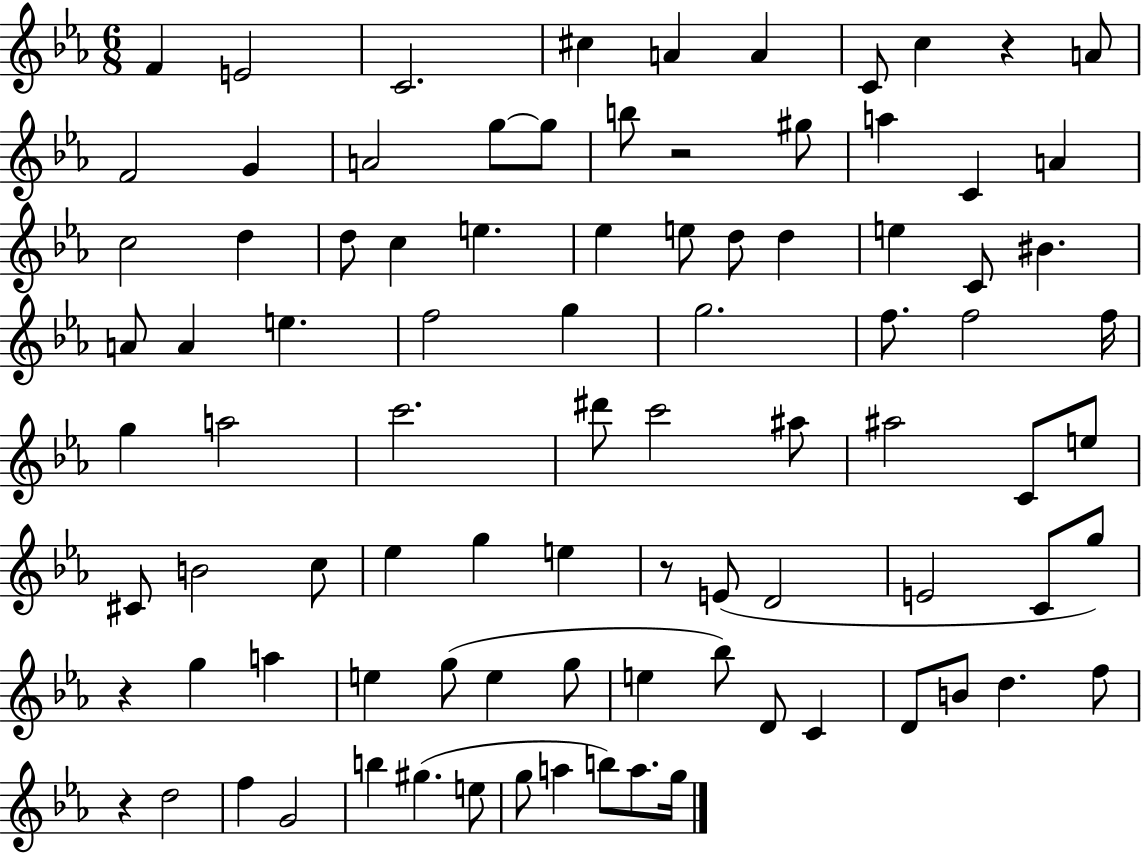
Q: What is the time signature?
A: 6/8